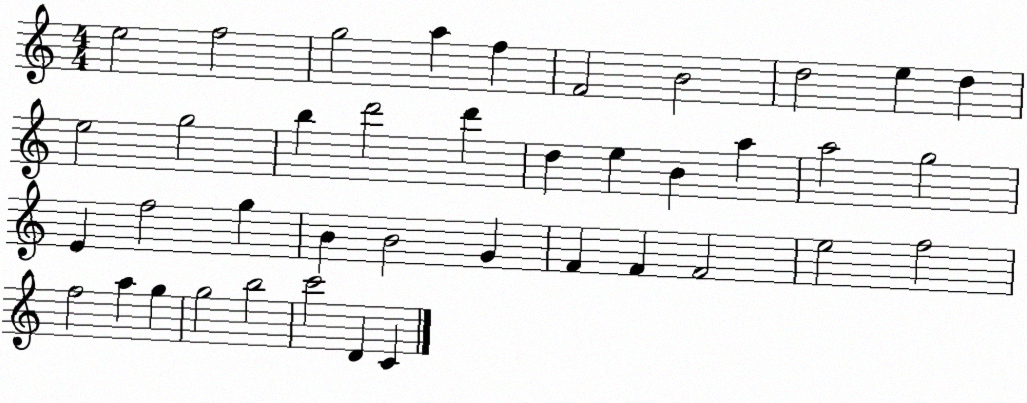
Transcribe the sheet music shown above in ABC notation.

X:1
T:
M:4/4
L:1/8
K:C
e4 f4 | g4 a2 f2 | F4 B4 | d4 e2 d2 |
e4 g4 | b2 d'4 d'2 | d2 e2 B2 a2 | a4 g4 |
E2 f4 g2 | B2 B4 G2 | F2 F2 F4 | e4 f4 |
f4 a2 g2 | g4 b4 | c'4 D2 C2 |]